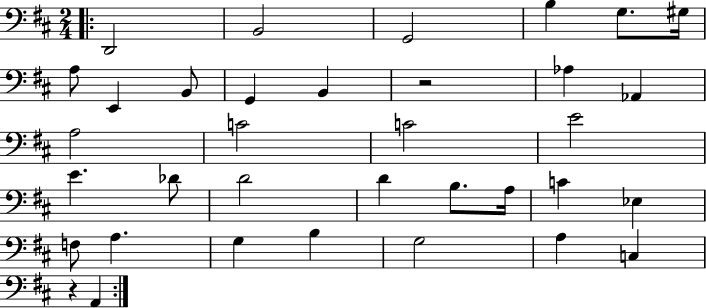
{
  \clef bass
  \numericTimeSignature
  \time 2/4
  \key d \major
  \repeat volta 2 { \bar ".|:" d,2 | b,2 | g,2 | b4 g8. gis16 | \break a8 e,4 b,8 | g,4 b,4 | r2 | aes4 aes,4 | \break a2 | c'2 | c'2 | e'2 | \break e'4. des'8 | d'2 | d'4 b8. a16 | c'4 ees4 | \break f8 a4. | g4 b4 | g2 | a4 c4 | \break r4 a,4 | }
}